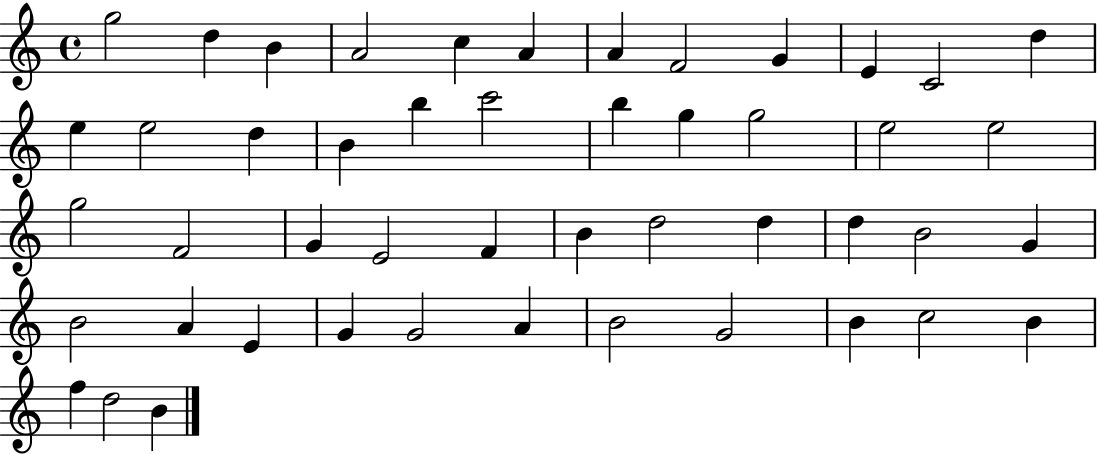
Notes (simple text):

G5/h D5/q B4/q A4/h C5/q A4/q A4/q F4/h G4/q E4/q C4/h D5/q E5/q E5/h D5/q B4/q B5/q C6/h B5/q G5/q G5/h E5/h E5/h G5/h F4/h G4/q E4/h F4/q B4/q D5/h D5/q D5/q B4/h G4/q B4/h A4/q E4/q G4/q G4/h A4/q B4/h G4/h B4/q C5/h B4/q F5/q D5/h B4/q